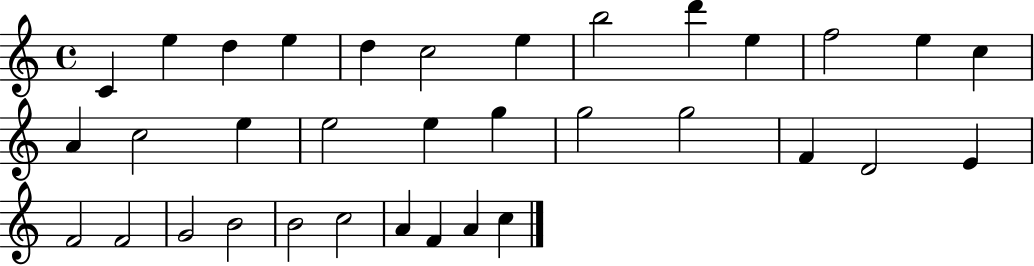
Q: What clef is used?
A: treble